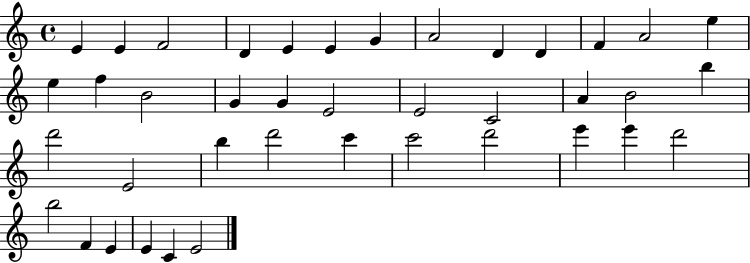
X:1
T:
M:C
L:1/8
K:C
E2 E2 F4 | D2 E2 E2 G2 | A4 D2 D2 | F2 A4 e2 |
e2 f2 B4 | G2 G2 E4 | E4 C4 | A2 B4 b2 |
d'4 E4 | b2 d'4 c'2 | c'4 d'4 | e'2 e'2 d'4 |
b4 F2 E2 | E2 C2 E4 |]